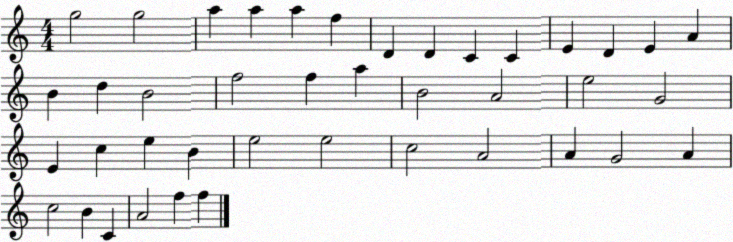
X:1
T:
M:4/4
L:1/8
K:C
g4 g4 | a2 a2 a2 f2 | D2 D2 C2 C2 | E2 D2 E2 A2 |
B2 d2 B4 | f4 f2 a2 | B4 A4 | e4 G4 |
E2 c2 e2 B2 | e4 e4 | c4 A4 | A2 G4 A2 |
c4 B2 C2 | A4 f2 f2 |]